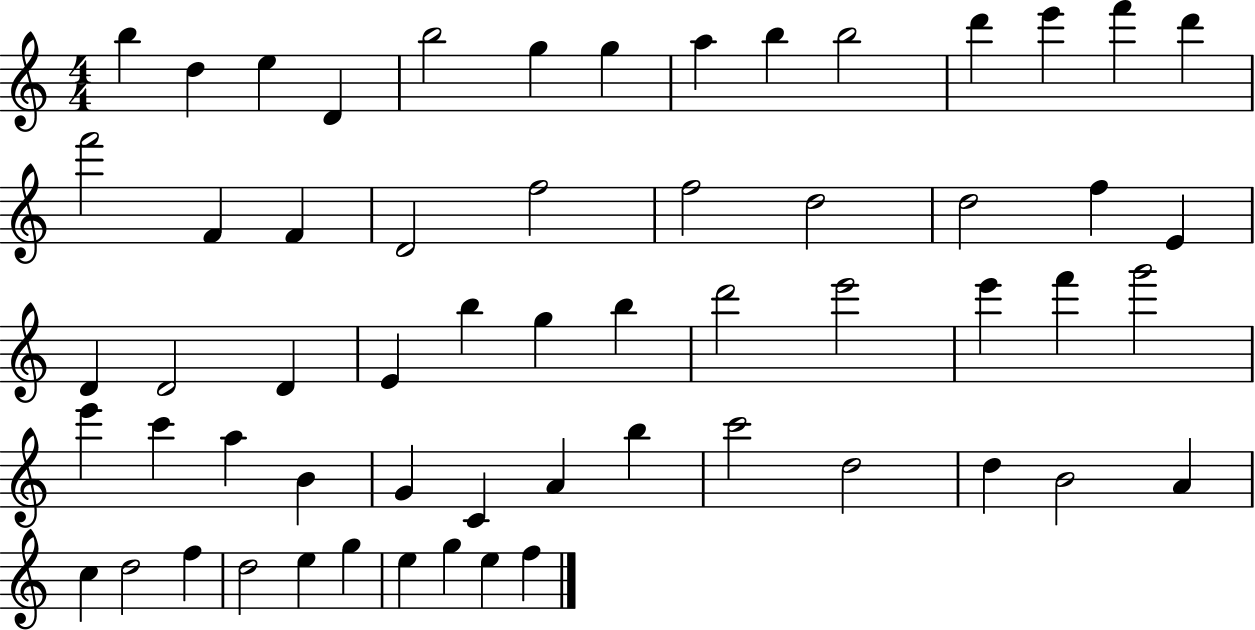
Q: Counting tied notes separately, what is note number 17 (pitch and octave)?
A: F4